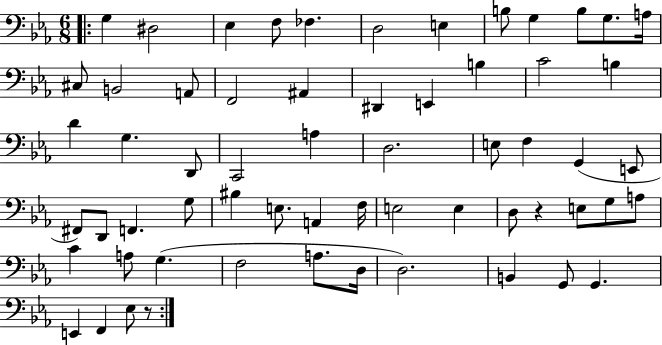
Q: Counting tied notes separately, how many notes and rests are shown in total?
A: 61